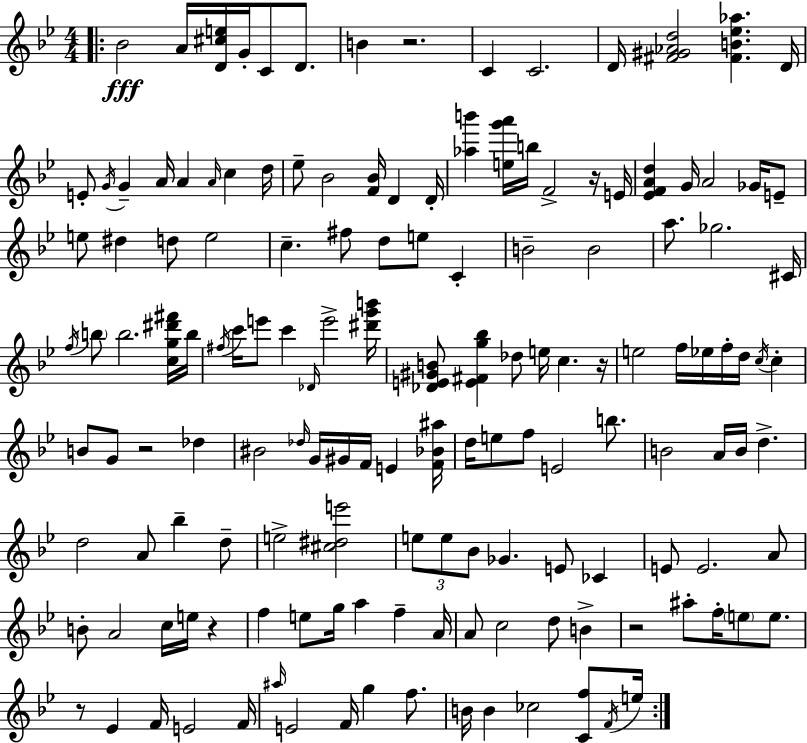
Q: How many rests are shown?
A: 7